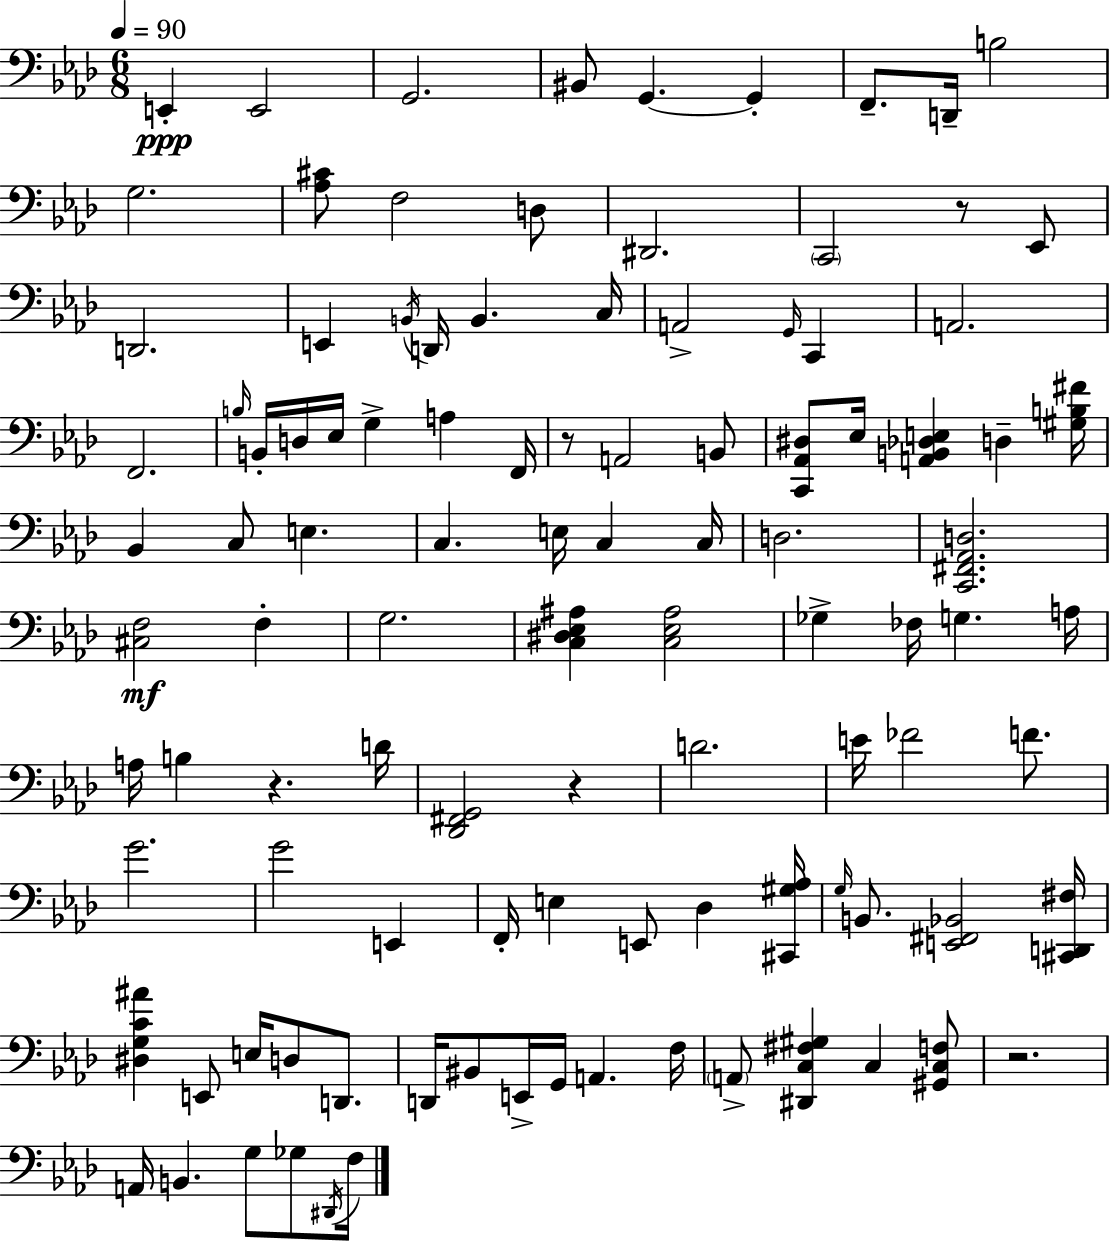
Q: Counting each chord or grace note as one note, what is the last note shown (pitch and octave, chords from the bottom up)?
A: F3